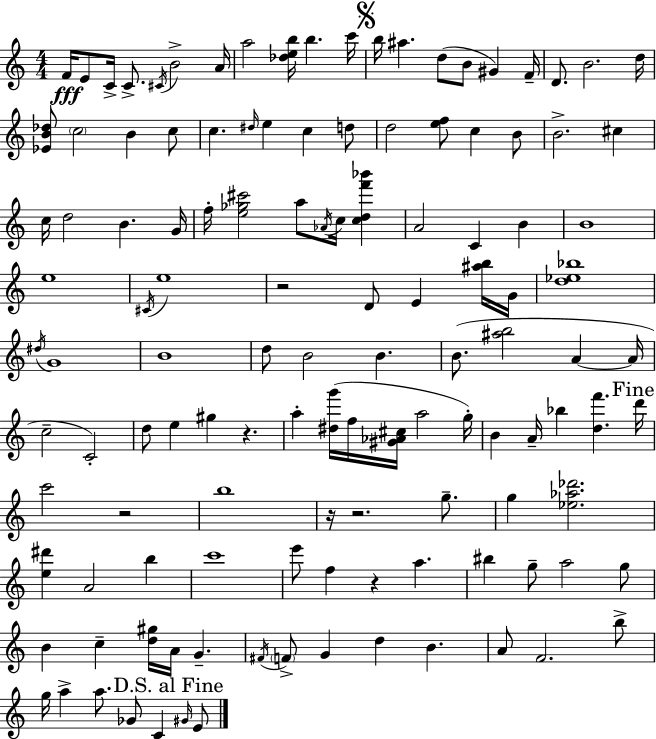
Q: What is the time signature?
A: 4/4